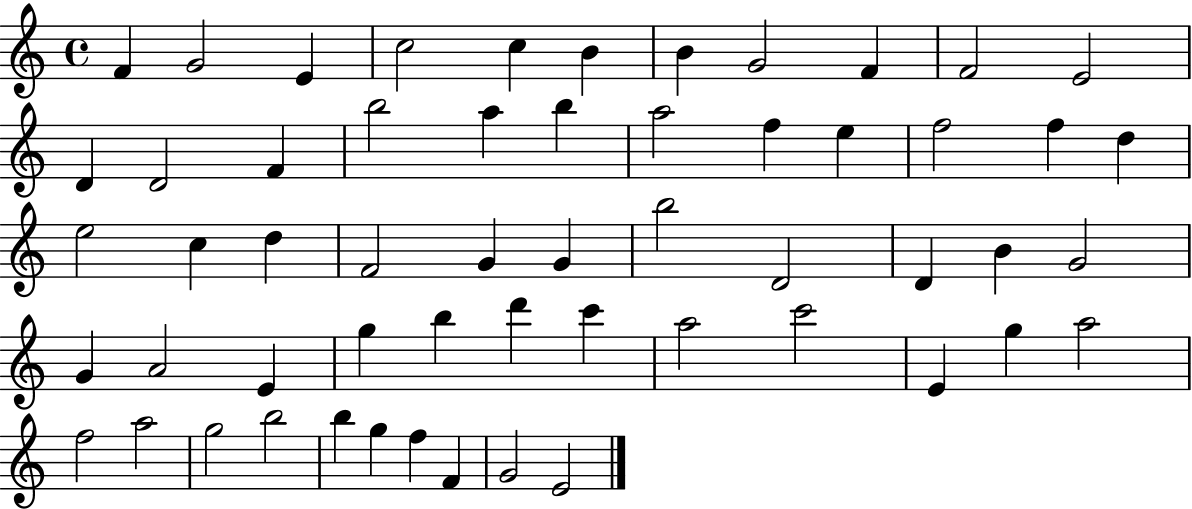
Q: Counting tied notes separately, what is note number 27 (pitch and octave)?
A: F4